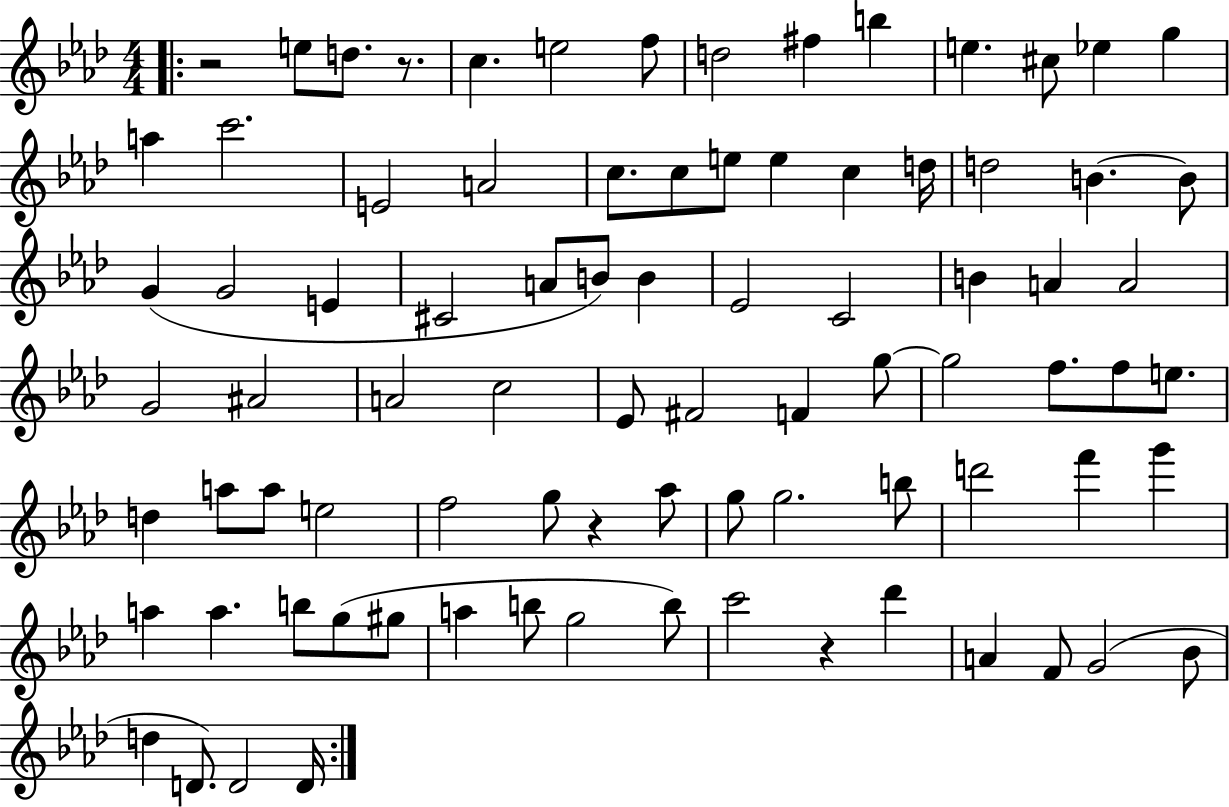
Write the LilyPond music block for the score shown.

{
  \clef treble
  \numericTimeSignature
  \time 4/4
  \key aes \major
  \repeat volta 2 { \bar ".|:" r2 e''8 d''8. r8. | c''4. e''2 f''8 | d''2 fis''4 b''4 | e''4. cis''8 ees''4 g''4 | \break a''4 c'''2. | e'2 a'2 | c''8. c''8 e''8 e''4 c''4 d''16 | d''2 b'4.~ b'8 | \break g'4( g'2 e'4 | cis'2 a'8 b'8) b'4 | ees'2 c'2 | b'4 a'4 a'2 | \break g'2 ais'2 | a'2 c''2 | ees'8 fis'2 f'4 g''8~ | g''2 f''8. f''8 e''8. | \break d''4 a''8 a''8 e''2 | f''2 g''8 r4 aes''8 | g''8 g''2. b''8 | d'''2 f'''4 g'''4 | \break a''4 a''4. b''8 g''8( gis''8 | a''4 b''8 g''2 b''8) | c'''2 r4 des'''4 | a'4 f'8 g'2( bes'8 | \break d''4 d'8.) d'2 d'16 | }
}